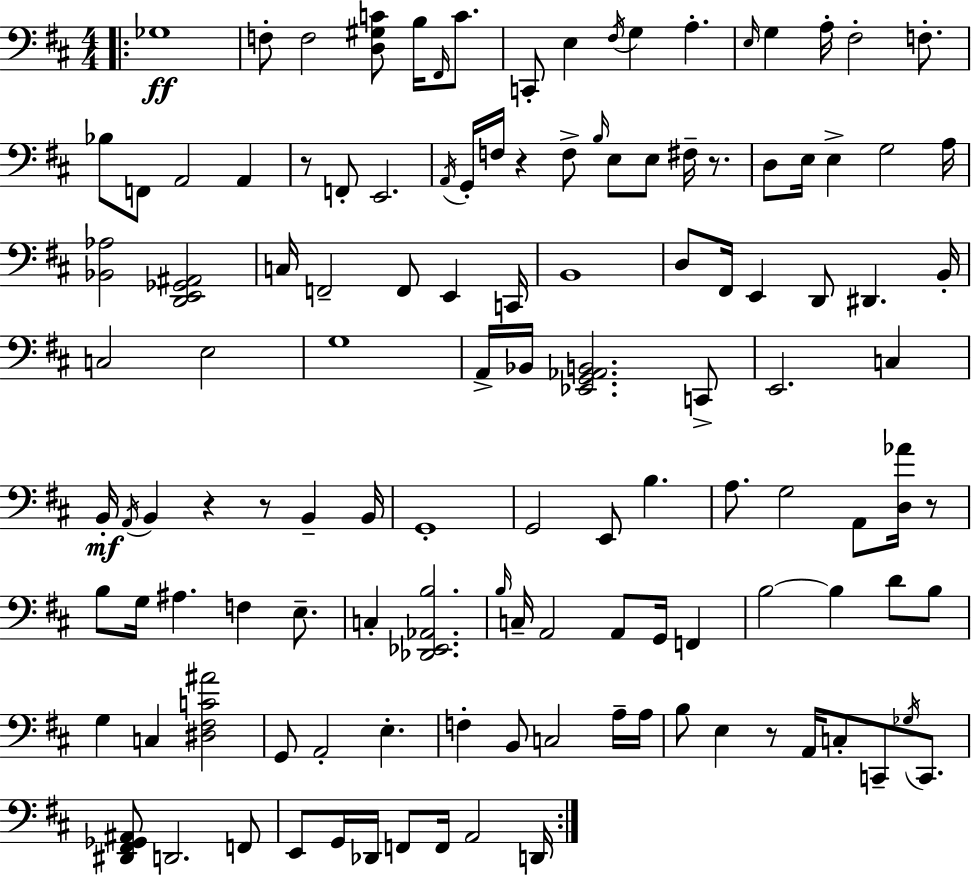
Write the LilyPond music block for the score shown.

{
  \clef bass
  \numericTimeSignature
  \time 4/4
  \key d \major
  \repeat volta 2 { \bar ".|:" ges1\ff | f8-. f2 <d gis c'>8 b16 \grace { fis,16 } c'8. | c,8-. e4 \acciaccatura { fis16 } g4 a4.-. | \grace { e16 } g4 a16-. fis2-. f8.-. | \break bes8 f,8 a,2 a,4 | r8 f,8-. e,2. | \acciaccatura { a,16 } g,16-. f16 r4 f8-> \grace { b16 } e8 e8 fis16-- r8. | d8 e16 e4-> g2 a16 | \break <bes, aes>2 <d, e, ges, ais,>2 | c16 f,2-- f,8 e,4 c,16 | b,1 | d8 fis,16 e,4 d,8 dis,4. b,16-. | \break c2 e2 | g1 | a,16-> bes,16 <ees, g, aes, b,>2. c,8-> | e,2. c4 | \break b,16-.\mf \acciaccatura { a,16 } b,4 r4 r8 b,4-- b,16 | g,1-. | g,2 e,8 b4. | a8. g2 a,8 <d aes'>16 r8 | \break b8 g16 ais4. f4 e8.-- | c4-. <des, ees, aes, b>2. | \grace { b16 } c16-- a,2 a,8 g,16 f,4 | b2~ b4 d'8 b8 | \break g4 c4 <dis fis c' ais'>2 | g,8 a,2-. e4.-. | f4-. b,8 c2 a16-- a16 | b8 e4 r8 a,16 c8-. c,8-- \acciaccatura { ges16 } c,8. | \break <dis, fis, ges, ais,>8 d,2. f,8 | e,8 g,16 des,16 f,8 f,16 a,2 d,16 | }
}